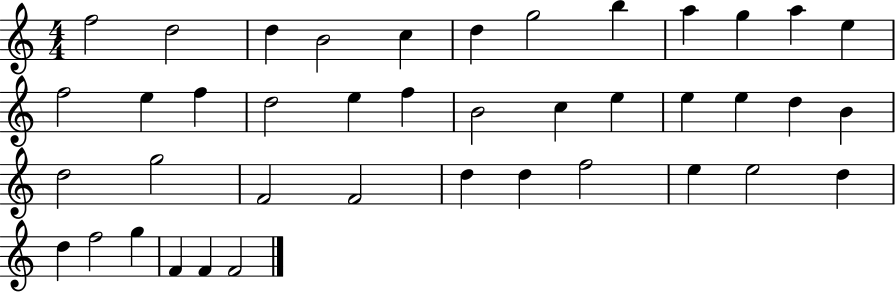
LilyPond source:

{
  \clef treble
  \numericTimeSignature
  \time 4/4
  \key c \major
  f''2 d''2 | d''4 b'2 c''4 | d''4 g''2 b''4 | a''4 g''4 a''4 e''4 | \break f''2 e''4 f''4 | d''2 e''4 f''4 | b'2 c''4 e''4 | e''4 e''4 d''4 b'4 | \break d''2 g''2 | f'2 f'2 | d''4 d''4 f''2 | e''4 e''2 d''4 | \break d''4 f''2 g''4 | f'4 f'4 f'2 | \bar "|."
}